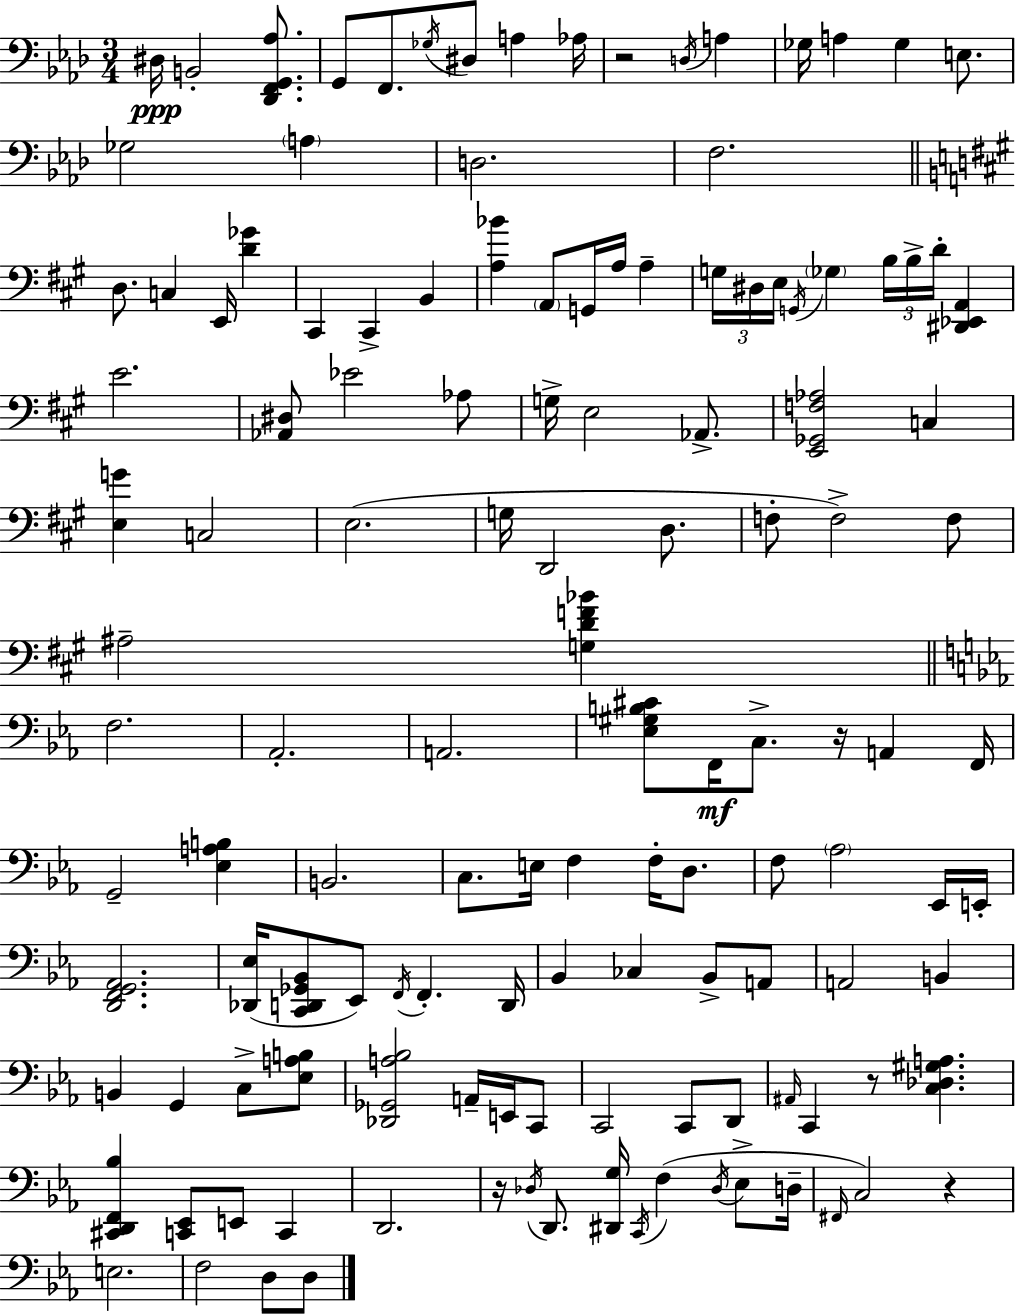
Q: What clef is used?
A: bass